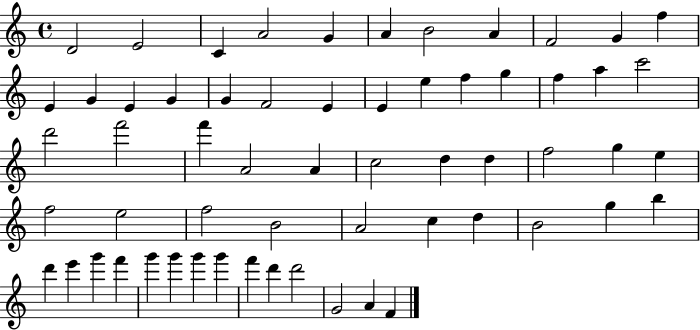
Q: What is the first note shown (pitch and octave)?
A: D4